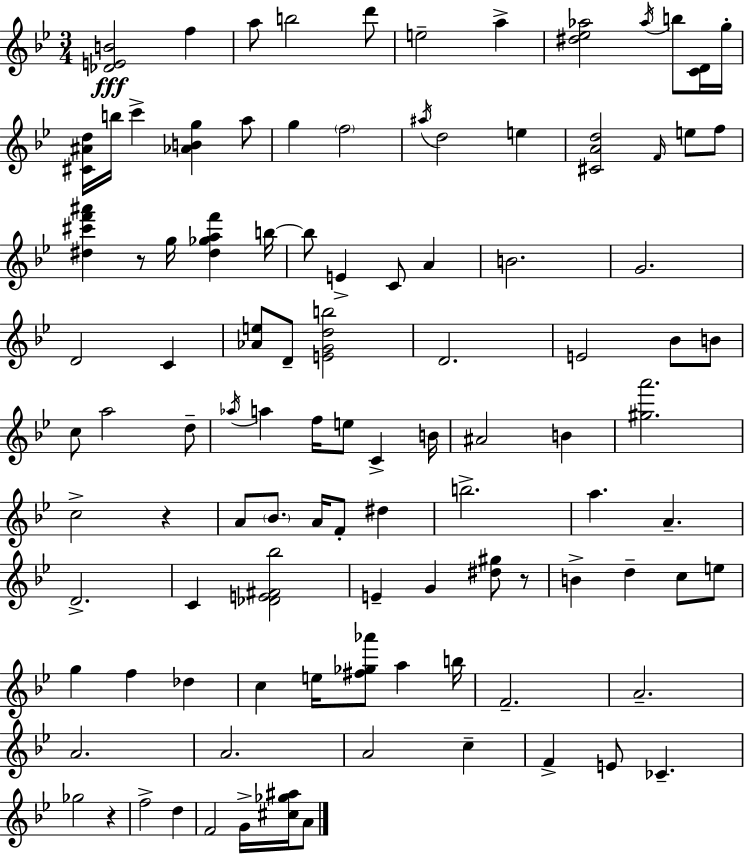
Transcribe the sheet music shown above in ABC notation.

X:1
T:
M:3/4
L:1/8
K:Bb
!fff![_D=E=B]4 f2 | a =b4 d' | !tenuto!=e4 !accent!a2 | [^de_a]4 {/_a/2} =b [C=D]/2 .g/2 |
[^C^Ad]/2 =b/2 !accent!=c'2 [_A=Bg]2 =a | g2 f4 | {/^a/2} d4 =e2 | [^CAd]4 {F/2} =e f |
[^d^c'f'^a']2 z g/2 [^d_g=af']2 =b/2- | =b !accent!=E2 C A2 | =B6 | G6 |
D4 C2 | [_A=e] !tenuto!D [=EGd=b]4 | D6 | =E4 B =B |
c a4 !tenuto!d | {/_a/2} =a2 f/2 =e !accent!C2 =B/2 | ^A4 =B2 | [^ga']6 |
!accent!c4 z2 | A B3/2 A/2 .F ^d2 | !accent!=b6 | a3 !tenuto!A3 |
!accent!D6 | C2 [_D=E^Fb]4 | !tenuto!=E2 G2 [^d^g] z | !accent!=B2 !tenuto!d2 c =e |
g2 f2 _d2 | c2 =e/2 [^f_g_a'] =a2 =b/2 | !tenuto!F6 | !tenuto!A6 |
A6 | A6 | A4 !tenuto!c2 | !accent!F2 =E !tenuto!_C3 |
_g4 z2 | !accent!f4 d2 | F4 !accent!G/2 [^c_g^a]/2 =A |]